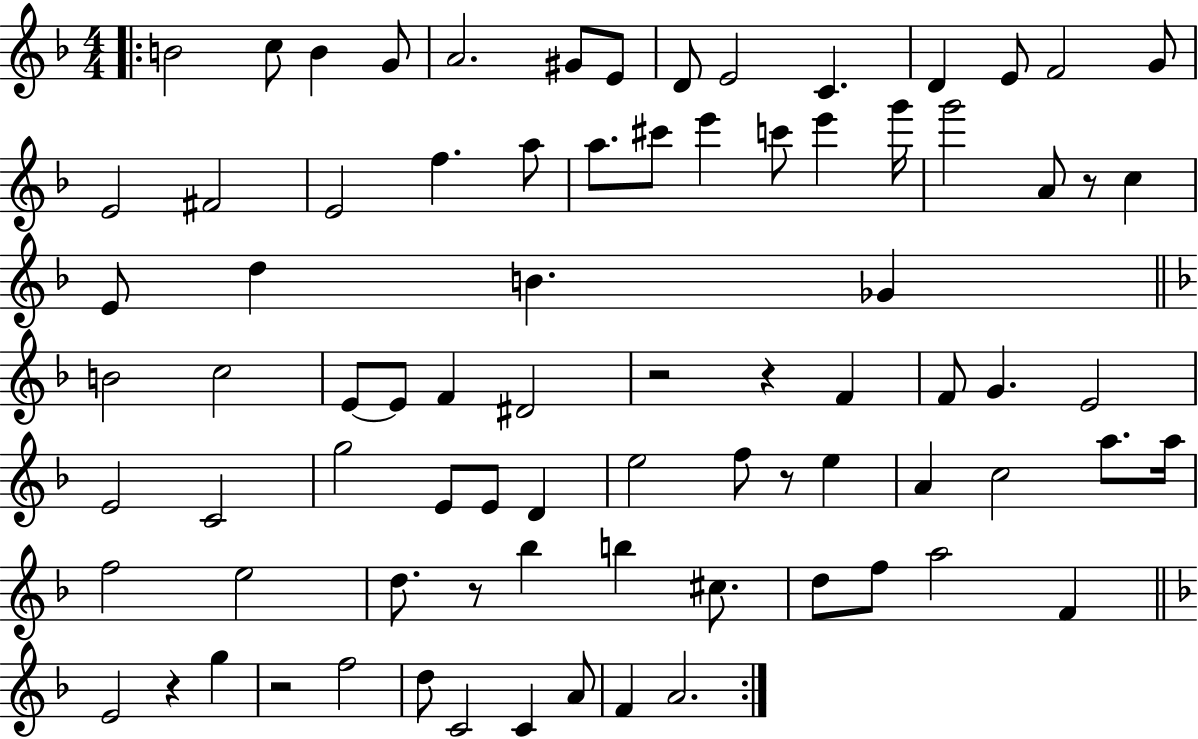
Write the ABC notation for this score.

X:1
T:
M:4/4
L:1/8
K:F
|: =B4 c =B2 G | A6 ^G E | D E4 C3 | D2 E F4 G |
E4 ^F4 | E4 f3 a | a3/2 ^c' e'2 =c' e'2 g'/2 | g'4 A z c2 |
E d2 =B3 _G2 ||
K:Dm
=B4 c4 | E- E F2 ^D4 | z4 z2 F2 | F G3 E4 |
E4 C4 | g4 E E D2 | e4 f z e2 | A2 c4 a3/2 a/2 |
f4 e4 | d3/2 z b2 =b2 ^c3/2 | d f a4 F2 ||
K:Dm
E4 z2 g2 | z4 f4 | d C4 C2 A | F2 A6 :|